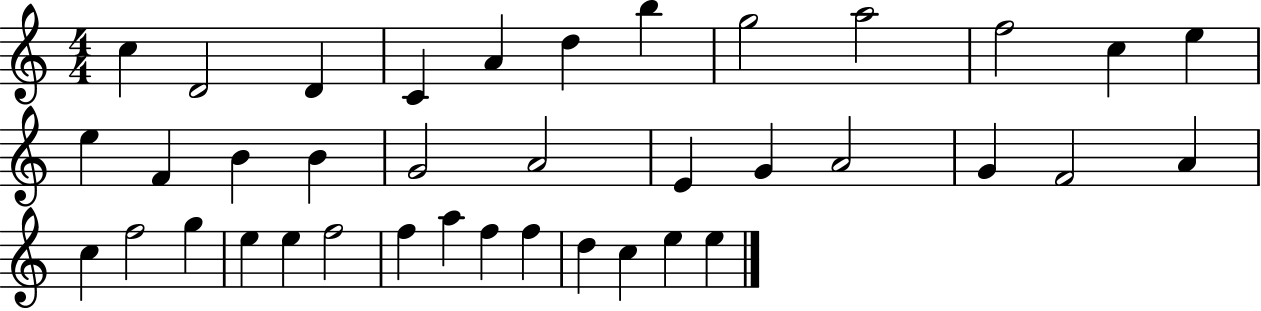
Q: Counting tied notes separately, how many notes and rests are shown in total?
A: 38